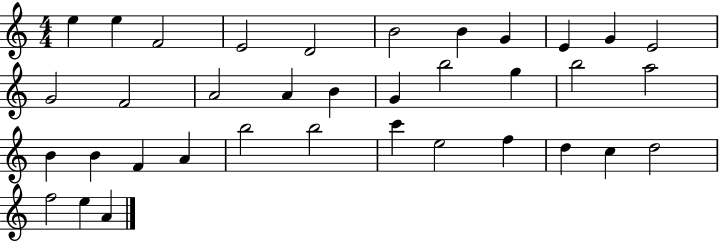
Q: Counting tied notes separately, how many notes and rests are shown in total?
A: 36